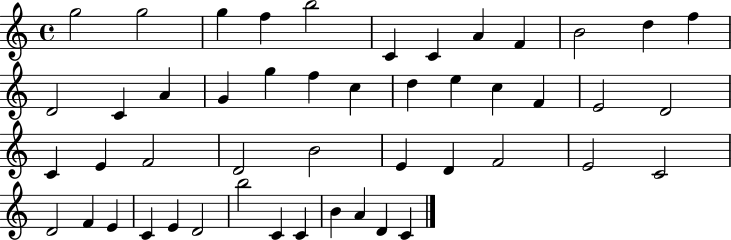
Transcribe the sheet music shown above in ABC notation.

X:1
T:
M:C
L:1/8
K:C
g4 g4 | g2 f2 b4 | C2 C2 A2 F2 | B4 d2 f2 |
D4 C2 A2 | G2 g2 f2 c2 | d2 e2 c2 F2 | E4 D4 |
C2 E2 F4 | D4 B4 | E2 D2 F4 | E4 C4 |
D4 F2 E2 | C2 E2 D4 | b4 C2 C2 | B2 A2 D2 C2 |]